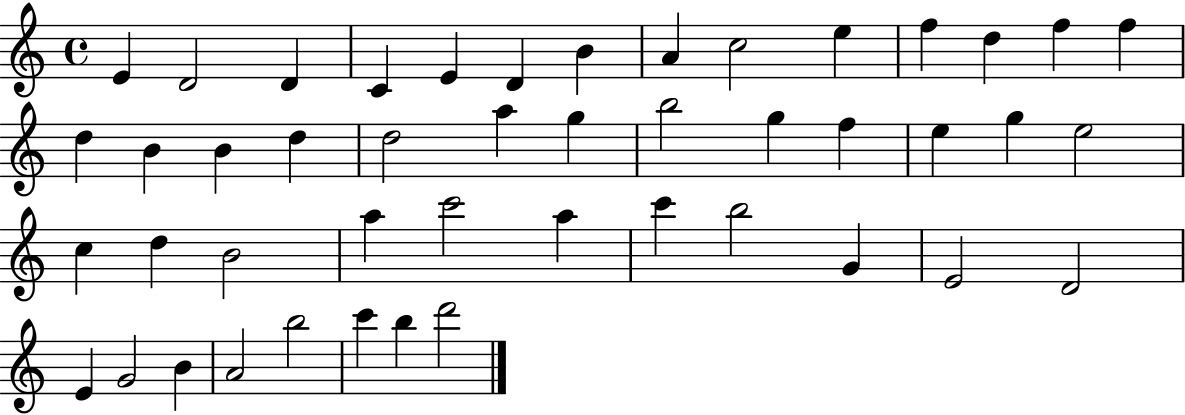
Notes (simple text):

E4/q D4/h D4/q C4/q E4/q D4/q B4/q A4/q C5/h E5/q F5/q D5/q F5/q F5/q D5/q B4/q B4/q D5/q D5/h A5/q G5/q B5/h G5/q F5/q E5/q G5/q E5/h C5/q D5/q B4/h A5/q C6/h A5/q C6/q B5/h G4/q E4/h D4/h E4/q G4/h B4/q A4/h B5/h C6/q B5/q D6/h